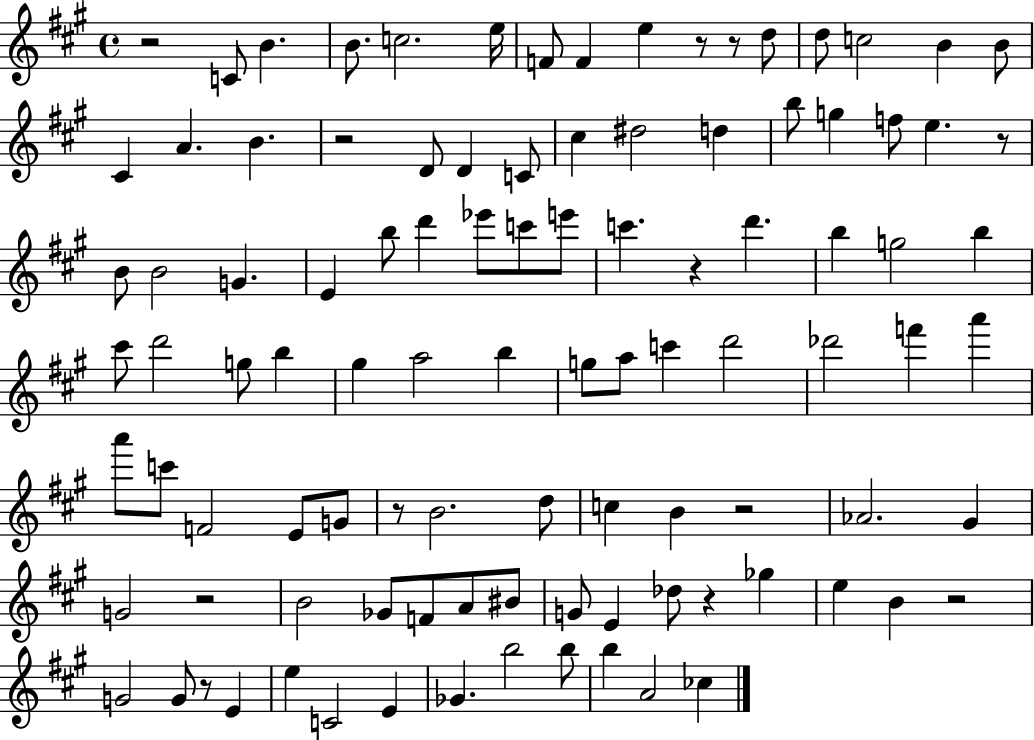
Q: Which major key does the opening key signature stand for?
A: A major